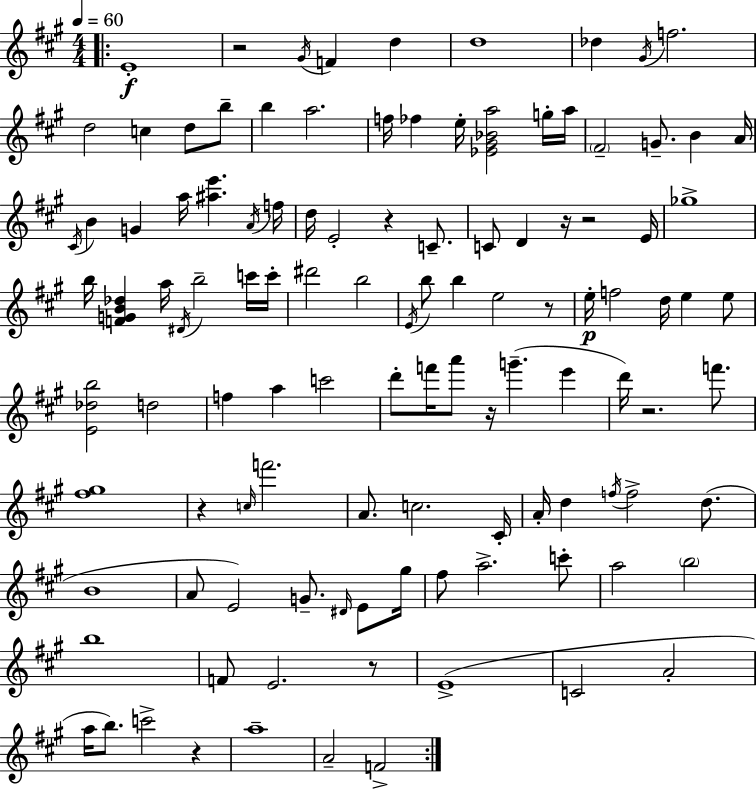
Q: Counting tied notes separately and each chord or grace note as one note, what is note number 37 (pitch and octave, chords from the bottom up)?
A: E4